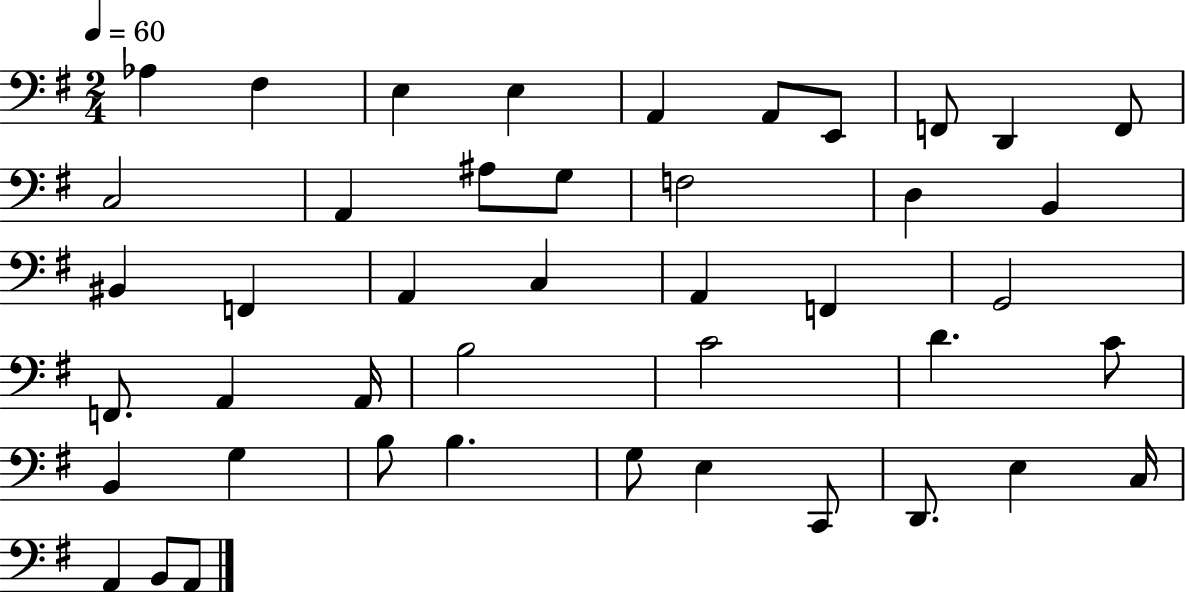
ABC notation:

X:1
T:
M:2/4
L:1/8
Q:1/4=60
K:G clef=bass
_A,2 F,2 | E,2 E,2 | A,,2 A,, E,, | =F,, D,,2 =F,, |
C,4 | A,,2 ^A, G, | =F,4 | D,2 B,,2 |
^B,,2 =F,,2 | A,,2 C,2 | A,,2 =F,,2 | G,,4 |
=F,,3/2 A,,2 A,,/2 | B,4 | C4 | D3 C |
B,,2 G,2 | B, B,3 | G, E,2 C,, | D,,3/2 E,2 C,/2 |
A,,2 B,, A,, |]